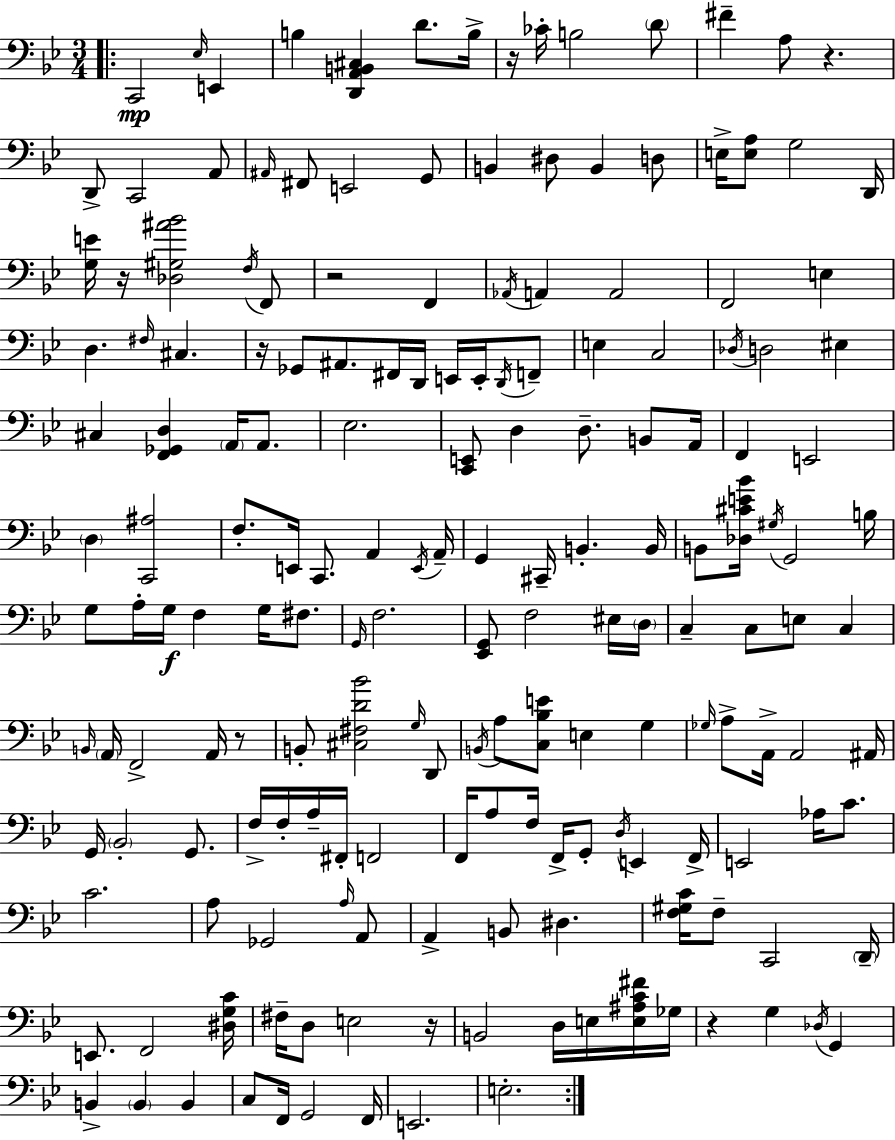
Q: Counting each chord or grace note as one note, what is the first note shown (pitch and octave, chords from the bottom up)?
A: C2